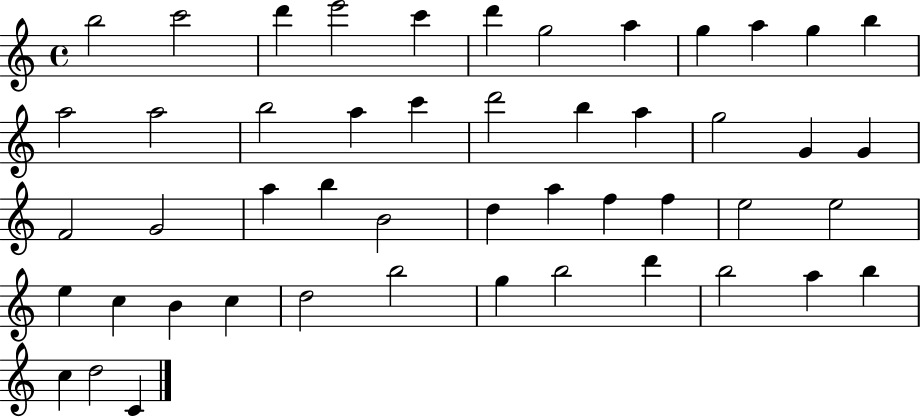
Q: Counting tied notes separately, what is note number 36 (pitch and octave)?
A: C5